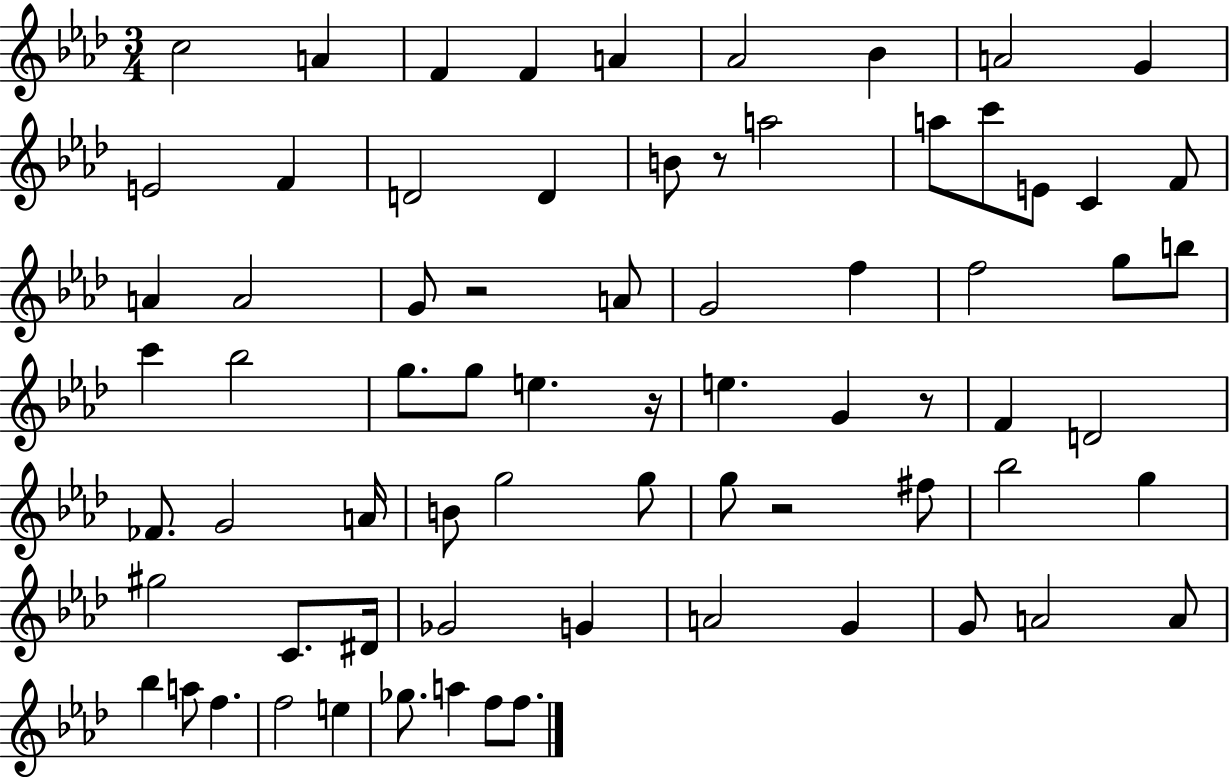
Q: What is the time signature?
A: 3/4